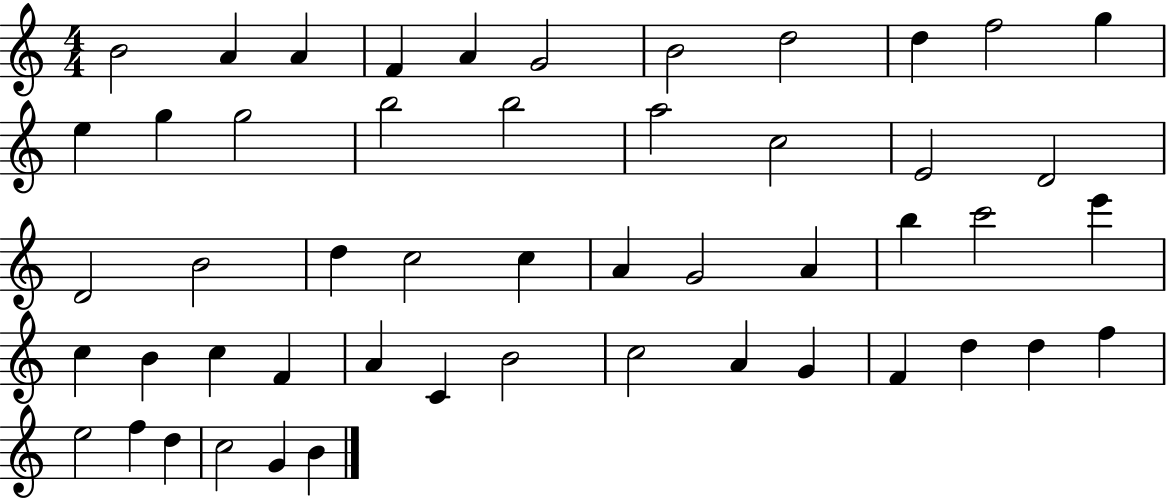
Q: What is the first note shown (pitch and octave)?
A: B4